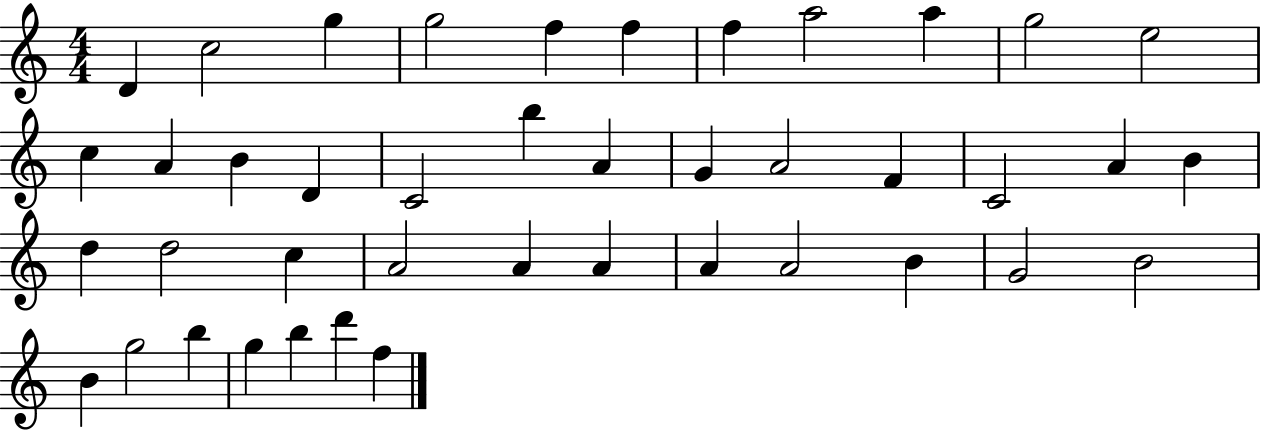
X:1
T:
M:4/4
L:1/8
K:C
D2 c4 g2 | g4 f2 f2 | f2 a4 a2 | g4 e4 |
c2 A2 B2 D2 | C4 b2 A2 | G2 A4 F2 | C4 A2 B2 |
d2 d4 c2 | A4 A2 A2 | A2 A4 B2 | G4 B4 |
B2 g4 b2 | g2 b2 d'2 f2 |]